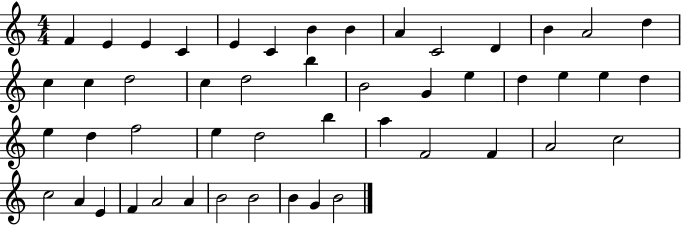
X:1
T:
M:4/4
L:1/8
K:C
F2 E2 E2 C2 | E2 C2 B2 B2 | A2 C4 D2 | B2 A4 d2 |
c2 c2 d4 | c2 d4 b2 | B4 G2 e2 | d2 e2 e2 d2 |
e2 d2 f4 | e2 d4 b2 | a2 F4 F2 | A4 c4 |
c4 A2 E2 | F2 A4 A2 | B4 B4 | B2 G2 B4 |]